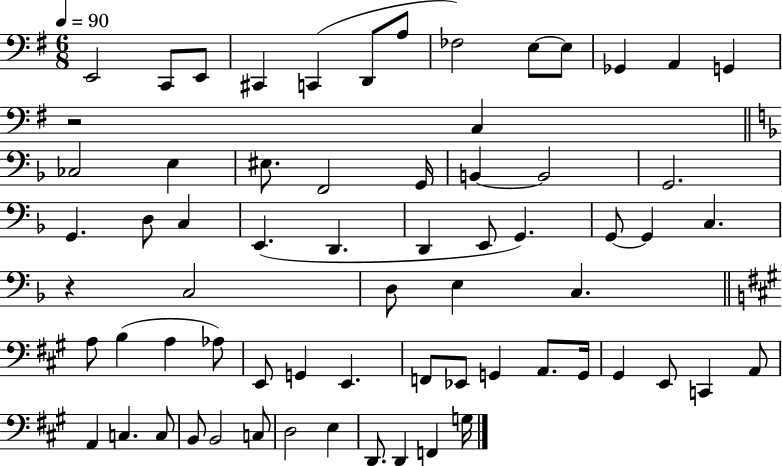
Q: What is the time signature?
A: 6/8